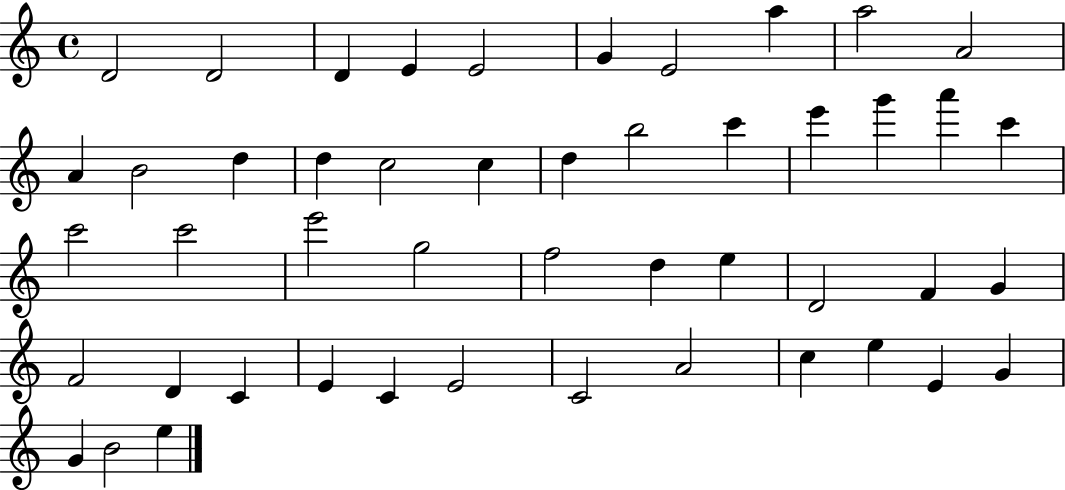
D4/h D4/h D4/q E4/q E4/h G4/q E4/h A5/q A5/h A4/h A4/q B4/h D5/q D5/q C5/h C5/q D5/q B5/h C6/q E6/q G6/q A6/q C6/q C6/h C6/h E6/h G5/h F5/h D5/q E5/q D4/h F4/q G4/q F4/h D4/q C4/q E4/q C4/q E4/h C4/h A4/h C5/q E5/q E4/q G4/q G4/q B4/h E5/q